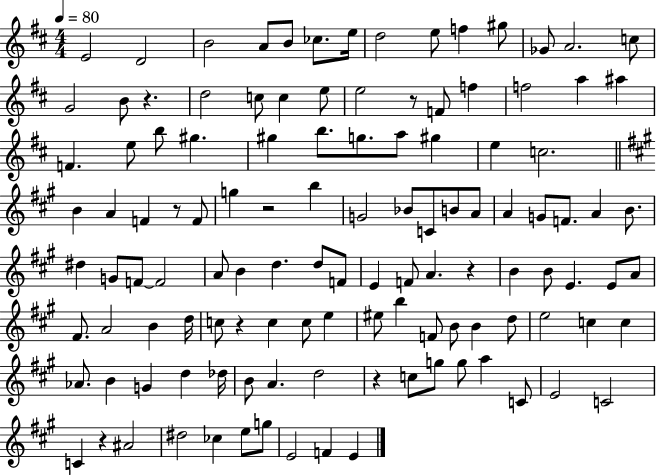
X:1
T:
M:4/4
L:1/8
Q:1/4=80
K:D
E4 D4 | B4 A B _c3/2 e/2 | d4 e =f2 ^g | _G A6 =c |
G4 B z3 | d4 =c =c2 e | e4 z =F =f2 | =f4 a2 ^a2 |
=F3 e b ^g3 | ^g2 b3/2 =g3/2 a ^g2 | e2 =c6 ||
K:A
B2 A2 =F2 z =F | =g2 z4 b2 | =G4 _B =C =B A | A2 =G =F3/2 A2 B3/2 |
^d2 =G =F- =F4 | A B2 d3 d =F | E2 =F A3 z2 | B2 B E3 E A |
F3/2 A4 B2 d/2 | =c z2 =c2 =c e2 | ^e b2 =F B B2 d | e4 =c2 =c2 |
_A3/2 B2 =G2 d2 _d/2 | B A3 d4 | z2 =c =g =g a2 =C | E4 =C4 |
=C2 z2 ^A4 | ^d4 _c2 e =g | E4 =F2 E2 |]